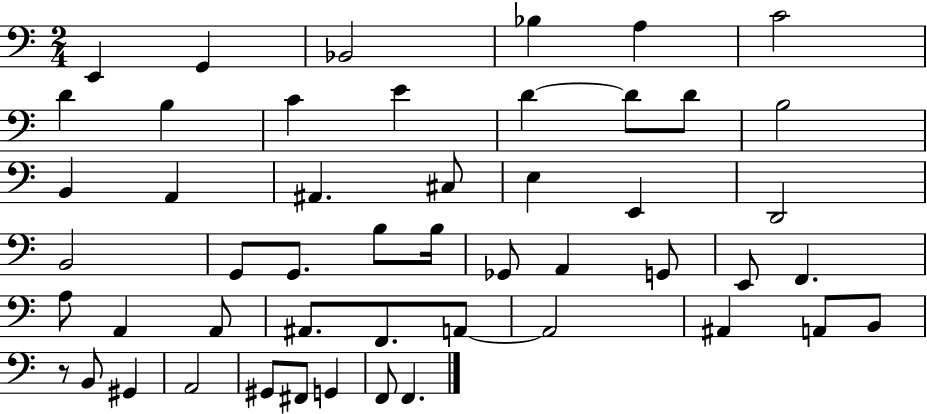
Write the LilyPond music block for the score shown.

{
  \clef bass
  \numericTimeSignature
  \time 2/4
  \key c \major
  e,4 g,4 | bes,2 | bes4 a4 | c'2 | \break d'4 b4 | c'4 e'4 | d'4~ d'8 d'8 | b2 | \break b,4 a,4 | ais,4. cis8 | e4 e,4 | d,2 | \break b,2 | g,8 g,8. b8 b16 | ges,8 a,4 g,8 | e,8 f,4. | \break a8 a,4 a,8 | ais,8. f,8. a,8~ | a,2 | ais,4 a,8 b,8 | \break r8 b,8 gis,4 | a,2 | gis,8 fis,8 g,4 | f,8 f,4. | \break \bar "|."
}